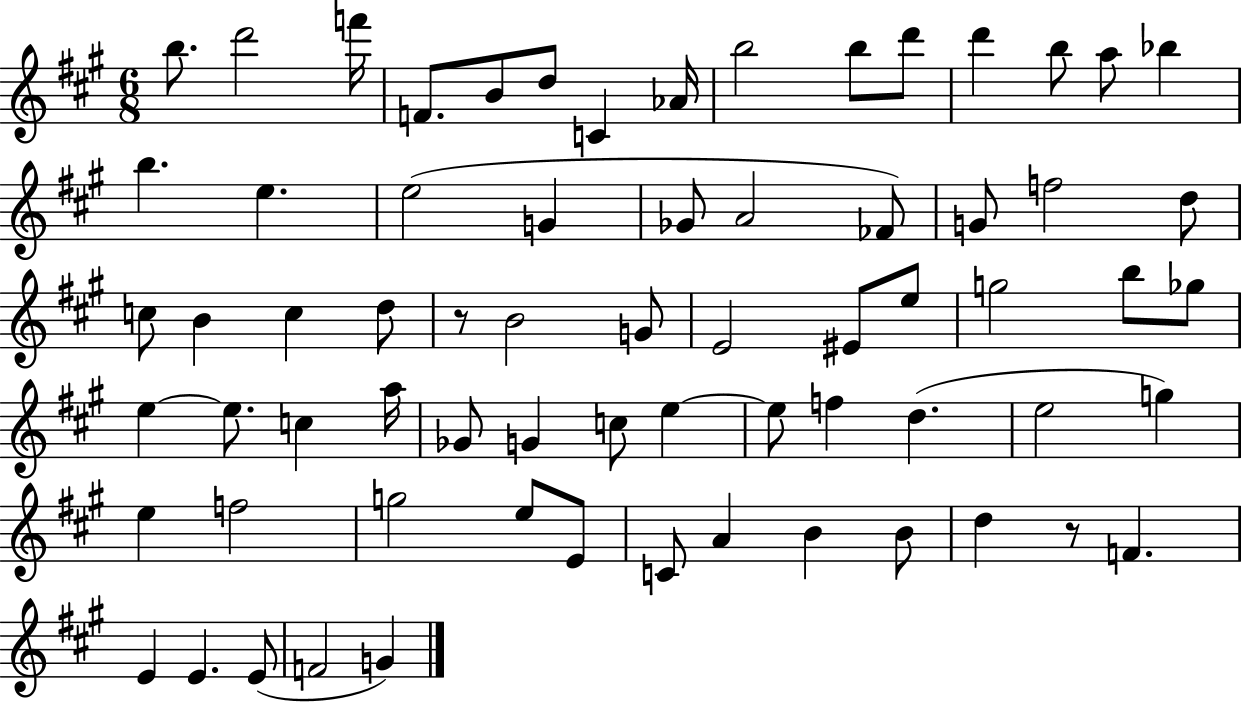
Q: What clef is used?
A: treble